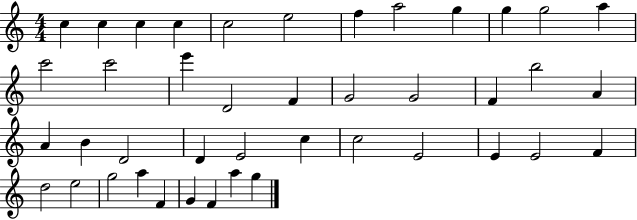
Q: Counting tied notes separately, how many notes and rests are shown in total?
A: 42